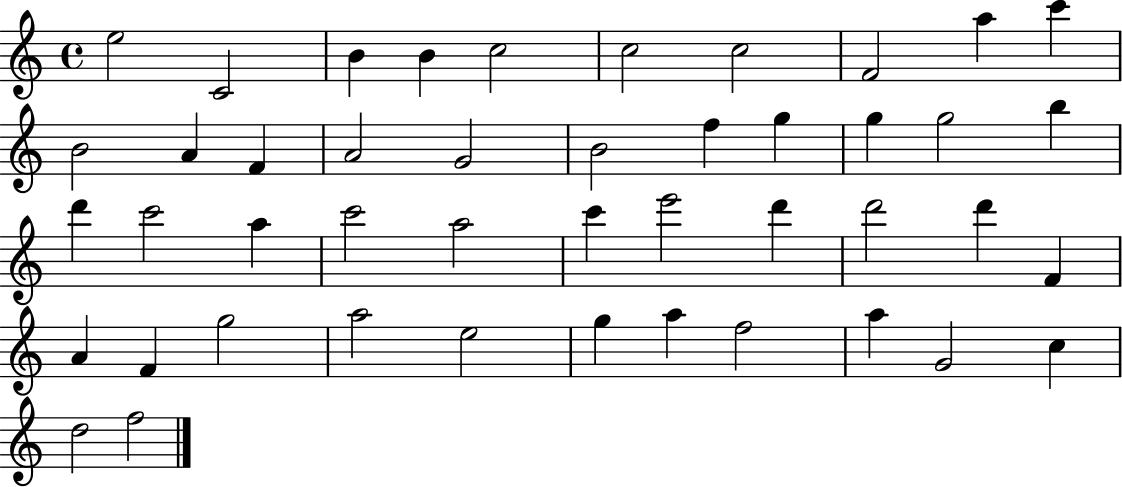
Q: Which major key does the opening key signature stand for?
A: C major